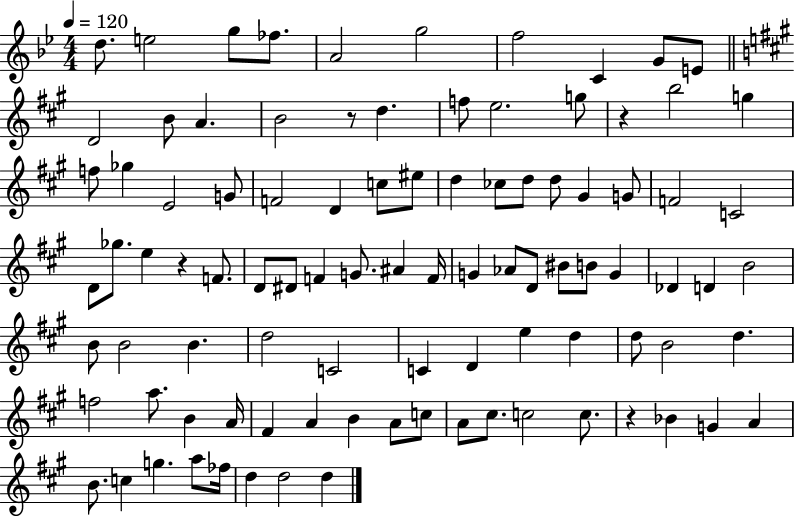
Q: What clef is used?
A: treble